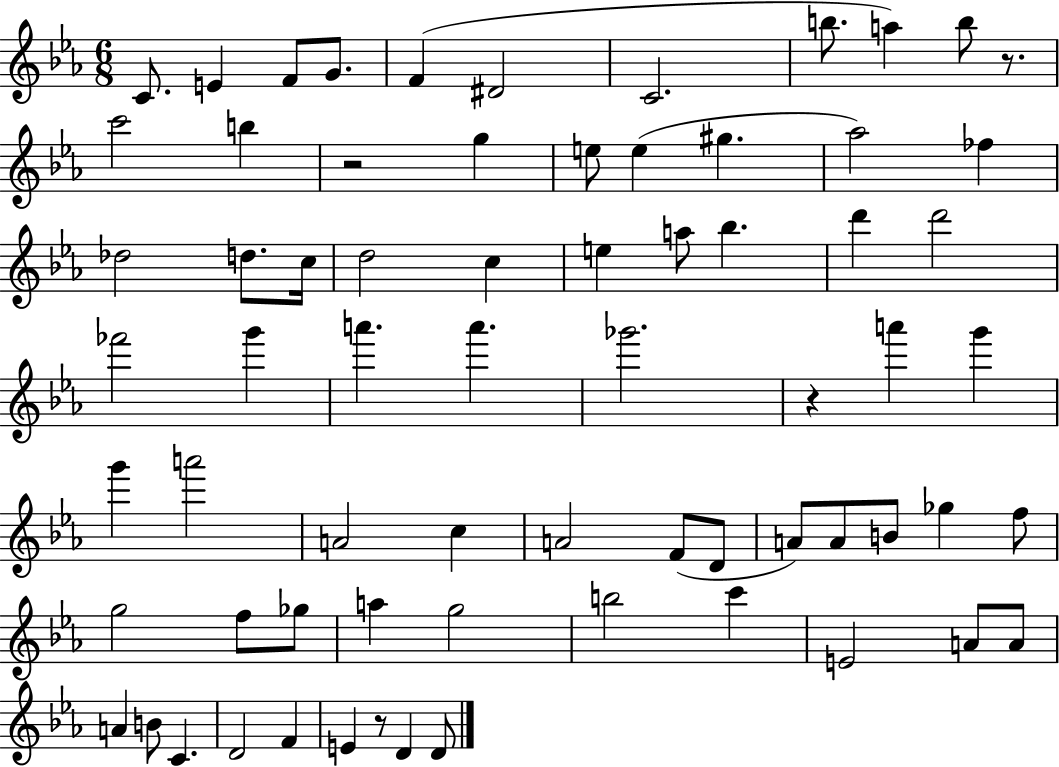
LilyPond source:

{
  \clef treble
  \numericTimeSignature
  \time 6/8
  \key ees \major
  c'8. e'4 f'8 g'8. | f'4( dis'2 | c'2. | b''8. a''4) b''8 r8. | \break c'''2 b''4 | r2 g''4 | e''8 e''4( gis''4. | aes''2) fes''4 | \break des''2 d''8. c''16 | d''2 c''4 | e''4 a''8 bes''4. | d'''4 d'''2 | \break fes'''2 g'''4 | a'''4. a'''4. | ges'''2. | r4 a'''4 g'''4 | \break g'''4 a'''2 | a'2 c''4 | a'2 f'8( d'8 | a'8) a'8 b'8 ges''4 f''8 | \break g''2 f''8 ges''8 | a''4 g''2 | b''2 c'''4 | e'2 a'8 a'8 | \break a'4 b'8 c'4. | d'2 f'4 | e'4 r8 d'4 d'8 | \bar "|."
}